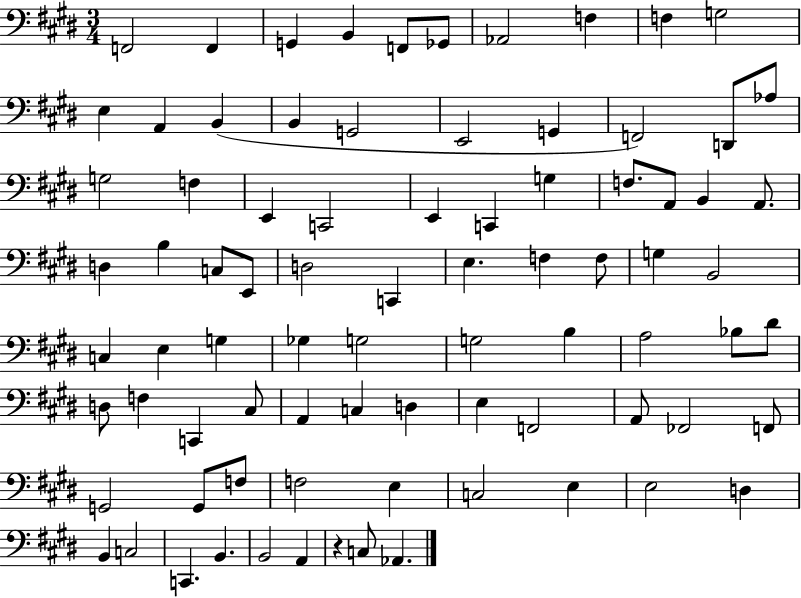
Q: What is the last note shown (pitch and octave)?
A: Ab2